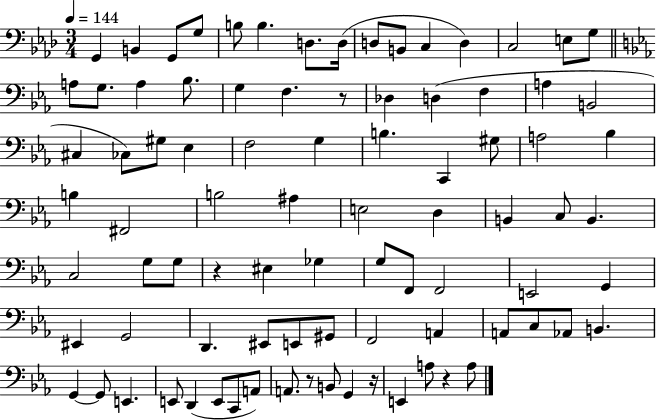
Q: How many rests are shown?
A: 5